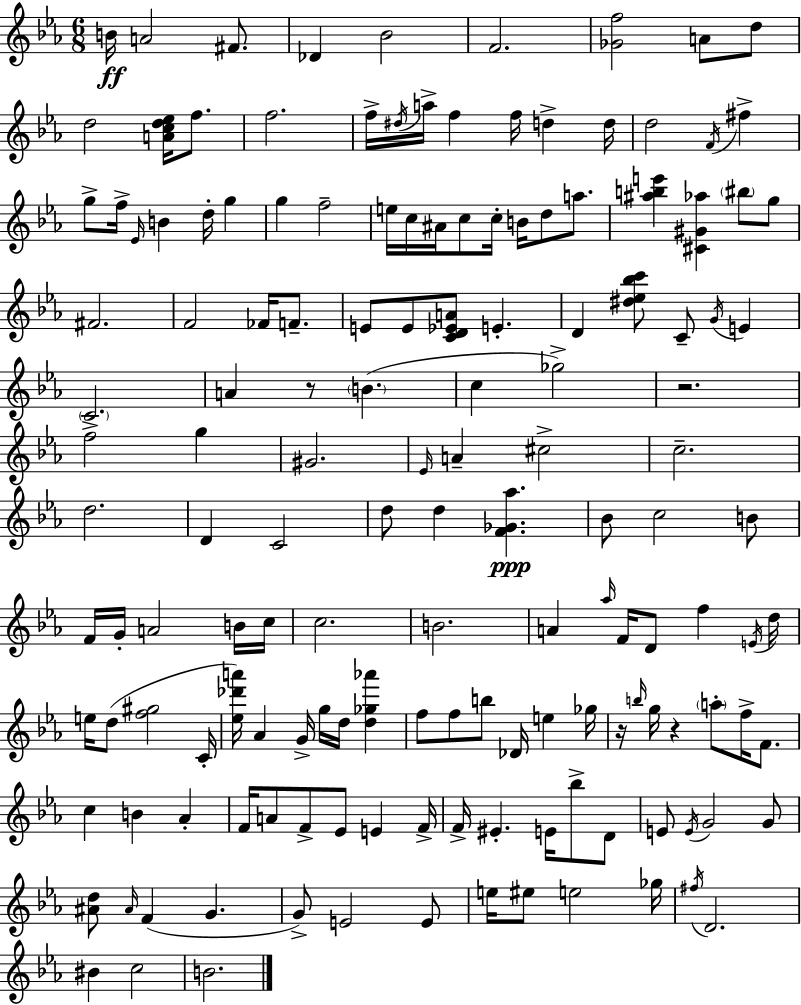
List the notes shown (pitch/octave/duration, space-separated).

B4/s A4/h F#4/e. Db4/q Bb4/h F4/h. [Gb4,F5]/h A4/e D5/e D5/h [A4,C5,D5,Eb5]/s F5/e. F5/h. F5/s {D#5/s} A5/s F5/q F5/s D5/q D5/s D5/h {F4/s} F#5/q G5/e F5/s {Eb4/s} B4/q D5/s G5/q G5/q F5/h E5/s C5/s A#4/s C5/e C5/s B4/s D5/e A5/e. [A#5,B5,E6]/q [C#4,G#4,Ab5]/q B#5/e G5/e F#4/h. F4/h Fb4/s F4/e. E4/e E4/e [C4,D4,Eb4,A4]/e E4/q. D4/q [D#5,Eb5,Bb5,C6]/e C4/e {G4/s} E4/q C4/h. A4/q R/e B4/q. C5/q Gb5/h R/h. F5/h G5/q G#4/h. {Eb4/s} A4/q C#5/h C5/h. D5/h. D4/q C4/h D5/e D5/q [F4,Gb4,Ab5]/q. Bb4/e C5/h B4/e F4/s G4/s A4/h B4/s C5/s C5/h. B4/h. A4/q {Ab5/s} F4/s D4/e F5/q {E4/s} D5/s E5/s D5/e [F5,G#5]/h C4/s [Eb5,Db6,A6]/s Ab4/q G4/s G5/s D5/s [D5,Gb5,Ab6]/q F5/e F5/e B5/e Db4/s E5/q Gb5/s R/s {B5/s} G5/s R/q A5/e F5/s F4/e. C5/q B4/q Ab4/q F4/s A4/e F4/e Eb4/e E4/q F4/s F4/s E#4/q. E4/s Bb5/e D4/e E4/e {E4/s} G4/h G4/e [A#4,D5]/e {A#4/s} F4/q G4/q. G4/e E4/h E4/e E5/s E#5/e E5/h Gb5/s {F#5/s} D4/h. B#4/q C5/h B4/h.